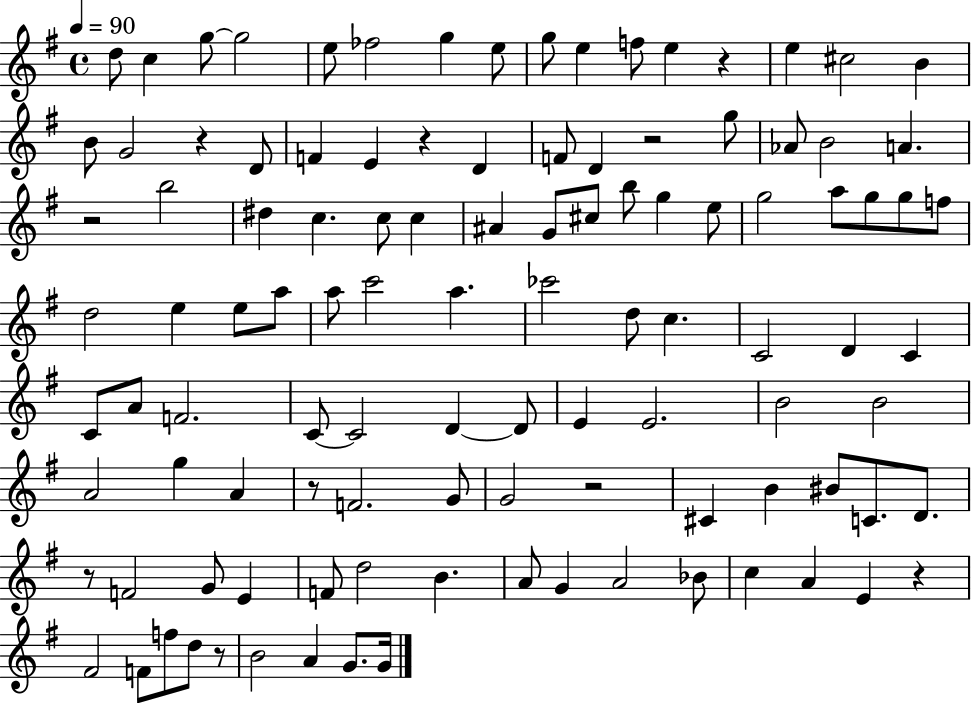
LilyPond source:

{
  \clef treble
  \time 4/4
  \defaultTimeSignature
  \key g \major
  \tempo 4 = 90
  d''8 c''4 g''8~ g''2 | e''8 fes''2 g''4 e''8 | g''8 e''4 f''8 e''4 r4 | e''4 cis''2 b'4 | \break b'8 g'2 r4 d'8 | f'4 e'4 r4 d'4 | f'8 d'4 r2 g''8 | aes'8 b'2 a'4. | \break r2 b''2 | dis''4 c''4. c''8 c''4 | ais'4 g'8 cis''8 b''8 g''4 e''8 | g''2 a''8 g''8 g''8 f''8 | \break d''2 e''4 e''8 a''8 | a''8 c'''2 a''4. | ces'''2 d''8 c''4. | c'2 d'4 c'4 | \break c'8 a'8 f'2. | c'8~ c'2 d'4~ d'8 | e'4 e'2. | b'2 b'2 | \break a'2 g''4 a'4 | r8 f'2. g'8 | g'2 r2 | cis'4 b'4 bis'8 c'8. d'8. | \break r8 f'2 g'8 e'4 | f'8 d''2 b'4. | a'8 g'4 a'2 bes'8 | c''4 a'4 e'4 r4 | \break fis'2 f'8 f''8 d''8 r8 | b'2 a'4 g'8. g'16 | \bar "|."
}